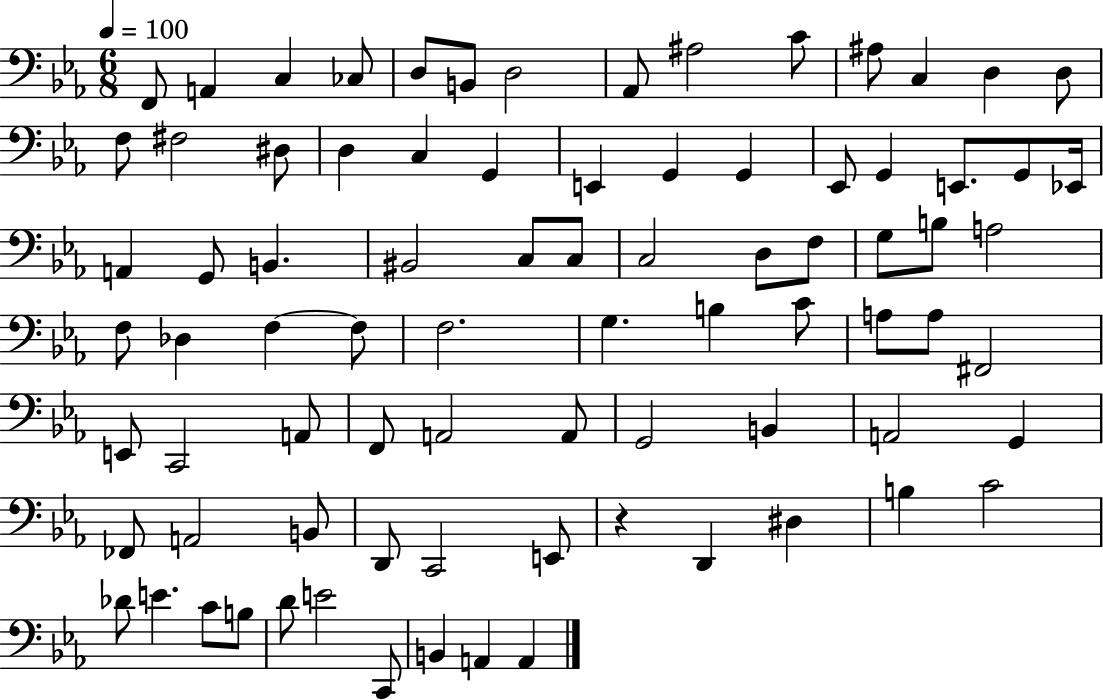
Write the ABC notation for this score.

X:1
T:
M:6/8
L:1/8
Q:1/4=100
K:Eb clef=bass
F,, =A,,2 C,2 _C, | D, =B,, D,4 | A,, ^A,4 C | ^A, C,2 D,2 D, |
F, ^F,4 ^D, | D,2 C,2 G,,2 | =E,,2 G,,2 G,,2 | E,, G,,2 =E,,3/2 G,, _E,,/2 |
=A,,2 G,, =B,,3 | ^B,,4 C, C, | C,4 D, F, | G, =B, =A,4 |
F, _D,2 F,2- F, | F,6 | G,3 =B,2 C | =A, =A, ^F,,4 |
=E,, C,,4 =A,, | F,, =A,,4 =A,, | G,,4 =B,,2 | =A,,4 G,,2 |
_F,, =A,,4 =B,, | D,, C,,4 =E,, | z2 D,,2 ^D,2 | =B,2 C4 |
_D =E3 C =B, | D =E4 C,, | =B,,2 =A,,2 =A,,2 |]